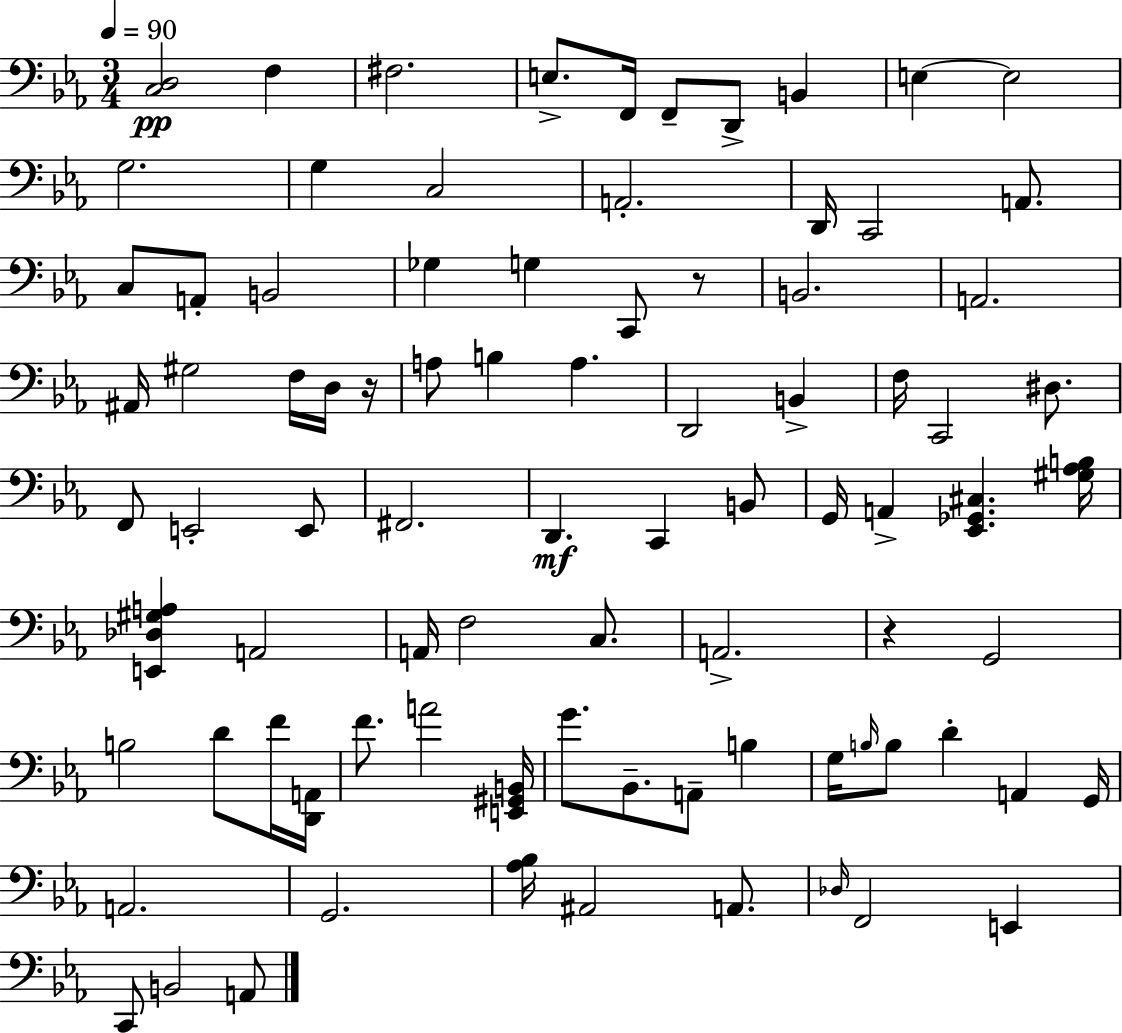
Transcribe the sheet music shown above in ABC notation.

X:1
T:
M:3/4
L:1/8
Q:1/4=90
K:Eb clef=bass
!pp![C,D,]4 F,2 | ^F,6 | !accent!=E,3/2 F,,/2 !tenuto!F,, !accent!D,, =B,,2 | =E,2- =E,4 |
G,6 | G,2 C,4 | .=A,,6 | D,,/2 C,,4 =A,,3/2 |
C, .=A,, =B,,4 | _G,2 =G,2 C,, z | =B,,6 | =A,,6 |
^A,,/2 ^G,4 F,/2 D,/2 z/2 | =A, =B,2 =A,3 | D,,4 !accent!=B,,2 | F,/2 C,,4 ^D,3/2 |
F,, .=E,,4 =E,, | ^F,,6 | !mf!D,,3 C,,2 =B,, | G,,/2 !accent!=A,,2 [E,,_G,,^C,]3 [^G,_A,=B,]/2 |
[=E,,_D,^G,=A,]2 =A,,4 | =A,,/2 F,4 C,3/2 | !accent!=A,,6 | z2 G,,4 |
=B,4 D F/2 [D,,=A,,]/2 | F3/2 =A4 [=E,,^G,,=B,,]/2 | G3/2 !tenuto!B,,3/2 !tenuto!=A,, =B,2 | G,/2 {=B,/2} =B, .D2 =A,,2 G,,/2 |
=A,,6 | G,,6 | [A,B,]/2 ^A,,4 =A,,3/2 | {_D,/2} F,,4 =E,,2 |
C,, =B,,4 =A,, |]